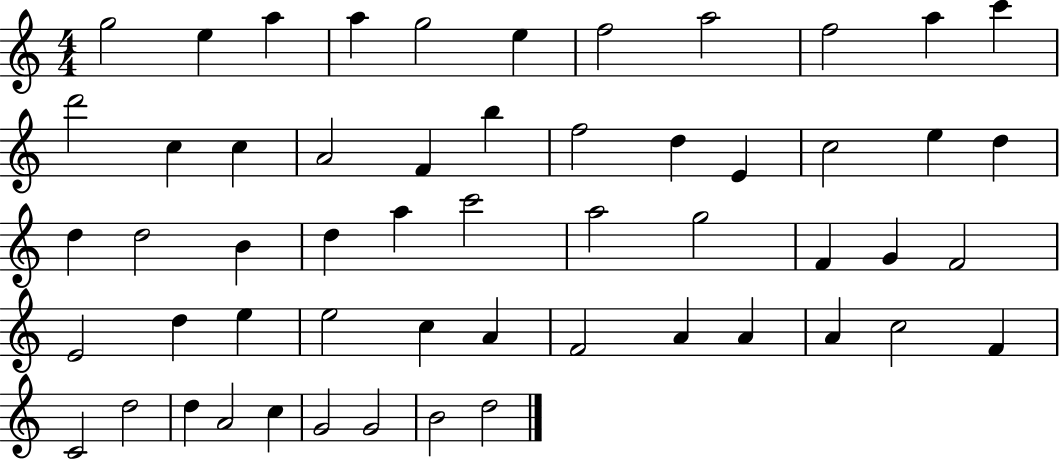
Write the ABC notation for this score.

X:1
T:
M:4/4
L:1/8
K:C
g4 e2 a2 | a2 g4 e2 | f4 a4 | f4 a2 c'2 |
d'4 c2 c2 | A4 F2 b2 | f4 d2 E2 | c4 e2 d2 |
d2 d4 B2 | d2 a2 c'4 | a4 g4 | F2 G2 F4 |
E4 d2 e2 | e4 c2 A2 | F4 A2 A2 | A2 c4 F2 |
C4 d4 | d2 A4 c2 | G4 G4 | B4 d4 |]